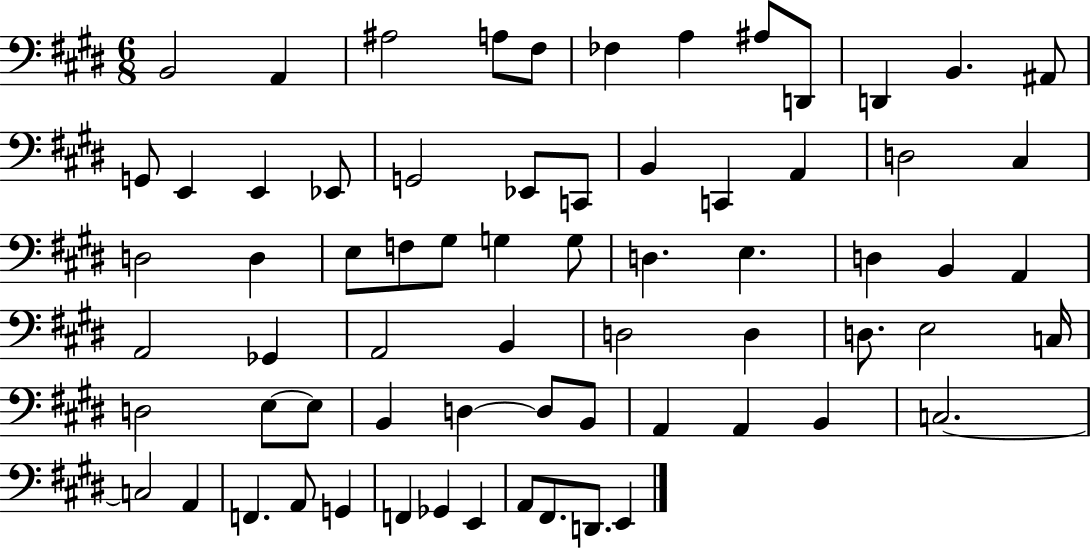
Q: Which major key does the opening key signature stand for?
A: E major